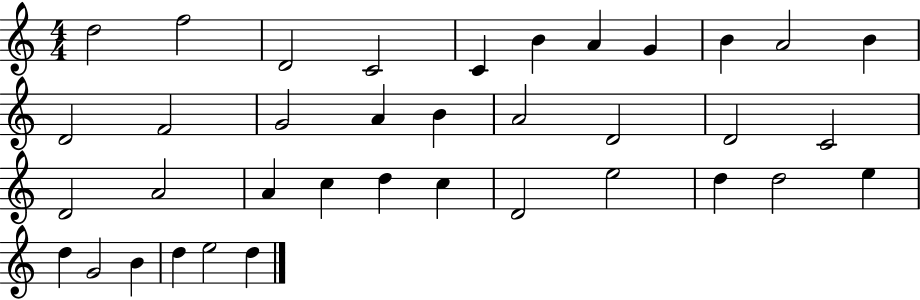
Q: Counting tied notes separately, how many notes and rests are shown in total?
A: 37